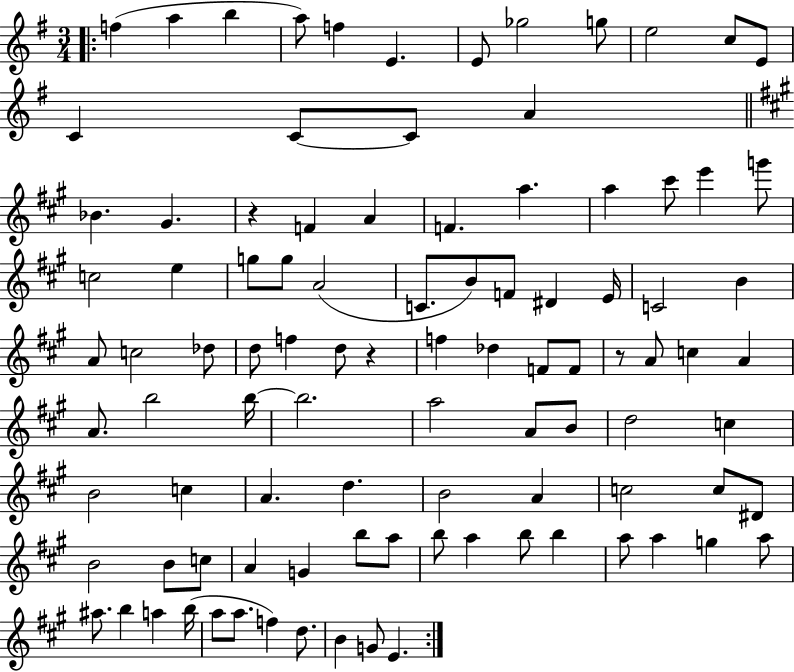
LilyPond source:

{
  \clef treble
  \numericTimeSignature
  \time 3/4
  \key g \major
  \repeat volta 2 { \bar ".|:" f''4( a''4 b''4 | a''8) f''4 e'4. | e'8 ges''2 g''8 | e''2 c''8 e'8 | \break c'4 c'8~ c'8 a'4 | \bar "||" \break \key a \major bes'4. gis'4. | r4 f'4 a'4 | f'4. a''4. | a''4 cis'''8 e'''4 g'''8 | \break c''2 e''4 | g''8 g''8 a'2( | c'8. b'8) f'8 dis'4 e'16 | c'2 b'4 | \break a'8 c''2 des''8 | d''8 f''4 d''8 r4 | f''4 des''4 f'8 f'8 | r8 a'8 c''4 a'4 | \break a'8. b''2 b''16~ | b''2. | a''2 a'8 b'8 | d''2 c''4 | \break b'2 c''4 | a'4. d''4. | b'2 a'4 | c''2 c''8 dis'8 | \break b'2 b'8 c''8 | a'4 g'4 b''8 a''8 | b''8 a''4 b''8 b''4 | a''8 a''4 g''4 a''8 | \break ais''8. b''4 a''4 b''16( | a''8 a''8. f''4) d''8. | b'4 g'8 e'4. | }
}